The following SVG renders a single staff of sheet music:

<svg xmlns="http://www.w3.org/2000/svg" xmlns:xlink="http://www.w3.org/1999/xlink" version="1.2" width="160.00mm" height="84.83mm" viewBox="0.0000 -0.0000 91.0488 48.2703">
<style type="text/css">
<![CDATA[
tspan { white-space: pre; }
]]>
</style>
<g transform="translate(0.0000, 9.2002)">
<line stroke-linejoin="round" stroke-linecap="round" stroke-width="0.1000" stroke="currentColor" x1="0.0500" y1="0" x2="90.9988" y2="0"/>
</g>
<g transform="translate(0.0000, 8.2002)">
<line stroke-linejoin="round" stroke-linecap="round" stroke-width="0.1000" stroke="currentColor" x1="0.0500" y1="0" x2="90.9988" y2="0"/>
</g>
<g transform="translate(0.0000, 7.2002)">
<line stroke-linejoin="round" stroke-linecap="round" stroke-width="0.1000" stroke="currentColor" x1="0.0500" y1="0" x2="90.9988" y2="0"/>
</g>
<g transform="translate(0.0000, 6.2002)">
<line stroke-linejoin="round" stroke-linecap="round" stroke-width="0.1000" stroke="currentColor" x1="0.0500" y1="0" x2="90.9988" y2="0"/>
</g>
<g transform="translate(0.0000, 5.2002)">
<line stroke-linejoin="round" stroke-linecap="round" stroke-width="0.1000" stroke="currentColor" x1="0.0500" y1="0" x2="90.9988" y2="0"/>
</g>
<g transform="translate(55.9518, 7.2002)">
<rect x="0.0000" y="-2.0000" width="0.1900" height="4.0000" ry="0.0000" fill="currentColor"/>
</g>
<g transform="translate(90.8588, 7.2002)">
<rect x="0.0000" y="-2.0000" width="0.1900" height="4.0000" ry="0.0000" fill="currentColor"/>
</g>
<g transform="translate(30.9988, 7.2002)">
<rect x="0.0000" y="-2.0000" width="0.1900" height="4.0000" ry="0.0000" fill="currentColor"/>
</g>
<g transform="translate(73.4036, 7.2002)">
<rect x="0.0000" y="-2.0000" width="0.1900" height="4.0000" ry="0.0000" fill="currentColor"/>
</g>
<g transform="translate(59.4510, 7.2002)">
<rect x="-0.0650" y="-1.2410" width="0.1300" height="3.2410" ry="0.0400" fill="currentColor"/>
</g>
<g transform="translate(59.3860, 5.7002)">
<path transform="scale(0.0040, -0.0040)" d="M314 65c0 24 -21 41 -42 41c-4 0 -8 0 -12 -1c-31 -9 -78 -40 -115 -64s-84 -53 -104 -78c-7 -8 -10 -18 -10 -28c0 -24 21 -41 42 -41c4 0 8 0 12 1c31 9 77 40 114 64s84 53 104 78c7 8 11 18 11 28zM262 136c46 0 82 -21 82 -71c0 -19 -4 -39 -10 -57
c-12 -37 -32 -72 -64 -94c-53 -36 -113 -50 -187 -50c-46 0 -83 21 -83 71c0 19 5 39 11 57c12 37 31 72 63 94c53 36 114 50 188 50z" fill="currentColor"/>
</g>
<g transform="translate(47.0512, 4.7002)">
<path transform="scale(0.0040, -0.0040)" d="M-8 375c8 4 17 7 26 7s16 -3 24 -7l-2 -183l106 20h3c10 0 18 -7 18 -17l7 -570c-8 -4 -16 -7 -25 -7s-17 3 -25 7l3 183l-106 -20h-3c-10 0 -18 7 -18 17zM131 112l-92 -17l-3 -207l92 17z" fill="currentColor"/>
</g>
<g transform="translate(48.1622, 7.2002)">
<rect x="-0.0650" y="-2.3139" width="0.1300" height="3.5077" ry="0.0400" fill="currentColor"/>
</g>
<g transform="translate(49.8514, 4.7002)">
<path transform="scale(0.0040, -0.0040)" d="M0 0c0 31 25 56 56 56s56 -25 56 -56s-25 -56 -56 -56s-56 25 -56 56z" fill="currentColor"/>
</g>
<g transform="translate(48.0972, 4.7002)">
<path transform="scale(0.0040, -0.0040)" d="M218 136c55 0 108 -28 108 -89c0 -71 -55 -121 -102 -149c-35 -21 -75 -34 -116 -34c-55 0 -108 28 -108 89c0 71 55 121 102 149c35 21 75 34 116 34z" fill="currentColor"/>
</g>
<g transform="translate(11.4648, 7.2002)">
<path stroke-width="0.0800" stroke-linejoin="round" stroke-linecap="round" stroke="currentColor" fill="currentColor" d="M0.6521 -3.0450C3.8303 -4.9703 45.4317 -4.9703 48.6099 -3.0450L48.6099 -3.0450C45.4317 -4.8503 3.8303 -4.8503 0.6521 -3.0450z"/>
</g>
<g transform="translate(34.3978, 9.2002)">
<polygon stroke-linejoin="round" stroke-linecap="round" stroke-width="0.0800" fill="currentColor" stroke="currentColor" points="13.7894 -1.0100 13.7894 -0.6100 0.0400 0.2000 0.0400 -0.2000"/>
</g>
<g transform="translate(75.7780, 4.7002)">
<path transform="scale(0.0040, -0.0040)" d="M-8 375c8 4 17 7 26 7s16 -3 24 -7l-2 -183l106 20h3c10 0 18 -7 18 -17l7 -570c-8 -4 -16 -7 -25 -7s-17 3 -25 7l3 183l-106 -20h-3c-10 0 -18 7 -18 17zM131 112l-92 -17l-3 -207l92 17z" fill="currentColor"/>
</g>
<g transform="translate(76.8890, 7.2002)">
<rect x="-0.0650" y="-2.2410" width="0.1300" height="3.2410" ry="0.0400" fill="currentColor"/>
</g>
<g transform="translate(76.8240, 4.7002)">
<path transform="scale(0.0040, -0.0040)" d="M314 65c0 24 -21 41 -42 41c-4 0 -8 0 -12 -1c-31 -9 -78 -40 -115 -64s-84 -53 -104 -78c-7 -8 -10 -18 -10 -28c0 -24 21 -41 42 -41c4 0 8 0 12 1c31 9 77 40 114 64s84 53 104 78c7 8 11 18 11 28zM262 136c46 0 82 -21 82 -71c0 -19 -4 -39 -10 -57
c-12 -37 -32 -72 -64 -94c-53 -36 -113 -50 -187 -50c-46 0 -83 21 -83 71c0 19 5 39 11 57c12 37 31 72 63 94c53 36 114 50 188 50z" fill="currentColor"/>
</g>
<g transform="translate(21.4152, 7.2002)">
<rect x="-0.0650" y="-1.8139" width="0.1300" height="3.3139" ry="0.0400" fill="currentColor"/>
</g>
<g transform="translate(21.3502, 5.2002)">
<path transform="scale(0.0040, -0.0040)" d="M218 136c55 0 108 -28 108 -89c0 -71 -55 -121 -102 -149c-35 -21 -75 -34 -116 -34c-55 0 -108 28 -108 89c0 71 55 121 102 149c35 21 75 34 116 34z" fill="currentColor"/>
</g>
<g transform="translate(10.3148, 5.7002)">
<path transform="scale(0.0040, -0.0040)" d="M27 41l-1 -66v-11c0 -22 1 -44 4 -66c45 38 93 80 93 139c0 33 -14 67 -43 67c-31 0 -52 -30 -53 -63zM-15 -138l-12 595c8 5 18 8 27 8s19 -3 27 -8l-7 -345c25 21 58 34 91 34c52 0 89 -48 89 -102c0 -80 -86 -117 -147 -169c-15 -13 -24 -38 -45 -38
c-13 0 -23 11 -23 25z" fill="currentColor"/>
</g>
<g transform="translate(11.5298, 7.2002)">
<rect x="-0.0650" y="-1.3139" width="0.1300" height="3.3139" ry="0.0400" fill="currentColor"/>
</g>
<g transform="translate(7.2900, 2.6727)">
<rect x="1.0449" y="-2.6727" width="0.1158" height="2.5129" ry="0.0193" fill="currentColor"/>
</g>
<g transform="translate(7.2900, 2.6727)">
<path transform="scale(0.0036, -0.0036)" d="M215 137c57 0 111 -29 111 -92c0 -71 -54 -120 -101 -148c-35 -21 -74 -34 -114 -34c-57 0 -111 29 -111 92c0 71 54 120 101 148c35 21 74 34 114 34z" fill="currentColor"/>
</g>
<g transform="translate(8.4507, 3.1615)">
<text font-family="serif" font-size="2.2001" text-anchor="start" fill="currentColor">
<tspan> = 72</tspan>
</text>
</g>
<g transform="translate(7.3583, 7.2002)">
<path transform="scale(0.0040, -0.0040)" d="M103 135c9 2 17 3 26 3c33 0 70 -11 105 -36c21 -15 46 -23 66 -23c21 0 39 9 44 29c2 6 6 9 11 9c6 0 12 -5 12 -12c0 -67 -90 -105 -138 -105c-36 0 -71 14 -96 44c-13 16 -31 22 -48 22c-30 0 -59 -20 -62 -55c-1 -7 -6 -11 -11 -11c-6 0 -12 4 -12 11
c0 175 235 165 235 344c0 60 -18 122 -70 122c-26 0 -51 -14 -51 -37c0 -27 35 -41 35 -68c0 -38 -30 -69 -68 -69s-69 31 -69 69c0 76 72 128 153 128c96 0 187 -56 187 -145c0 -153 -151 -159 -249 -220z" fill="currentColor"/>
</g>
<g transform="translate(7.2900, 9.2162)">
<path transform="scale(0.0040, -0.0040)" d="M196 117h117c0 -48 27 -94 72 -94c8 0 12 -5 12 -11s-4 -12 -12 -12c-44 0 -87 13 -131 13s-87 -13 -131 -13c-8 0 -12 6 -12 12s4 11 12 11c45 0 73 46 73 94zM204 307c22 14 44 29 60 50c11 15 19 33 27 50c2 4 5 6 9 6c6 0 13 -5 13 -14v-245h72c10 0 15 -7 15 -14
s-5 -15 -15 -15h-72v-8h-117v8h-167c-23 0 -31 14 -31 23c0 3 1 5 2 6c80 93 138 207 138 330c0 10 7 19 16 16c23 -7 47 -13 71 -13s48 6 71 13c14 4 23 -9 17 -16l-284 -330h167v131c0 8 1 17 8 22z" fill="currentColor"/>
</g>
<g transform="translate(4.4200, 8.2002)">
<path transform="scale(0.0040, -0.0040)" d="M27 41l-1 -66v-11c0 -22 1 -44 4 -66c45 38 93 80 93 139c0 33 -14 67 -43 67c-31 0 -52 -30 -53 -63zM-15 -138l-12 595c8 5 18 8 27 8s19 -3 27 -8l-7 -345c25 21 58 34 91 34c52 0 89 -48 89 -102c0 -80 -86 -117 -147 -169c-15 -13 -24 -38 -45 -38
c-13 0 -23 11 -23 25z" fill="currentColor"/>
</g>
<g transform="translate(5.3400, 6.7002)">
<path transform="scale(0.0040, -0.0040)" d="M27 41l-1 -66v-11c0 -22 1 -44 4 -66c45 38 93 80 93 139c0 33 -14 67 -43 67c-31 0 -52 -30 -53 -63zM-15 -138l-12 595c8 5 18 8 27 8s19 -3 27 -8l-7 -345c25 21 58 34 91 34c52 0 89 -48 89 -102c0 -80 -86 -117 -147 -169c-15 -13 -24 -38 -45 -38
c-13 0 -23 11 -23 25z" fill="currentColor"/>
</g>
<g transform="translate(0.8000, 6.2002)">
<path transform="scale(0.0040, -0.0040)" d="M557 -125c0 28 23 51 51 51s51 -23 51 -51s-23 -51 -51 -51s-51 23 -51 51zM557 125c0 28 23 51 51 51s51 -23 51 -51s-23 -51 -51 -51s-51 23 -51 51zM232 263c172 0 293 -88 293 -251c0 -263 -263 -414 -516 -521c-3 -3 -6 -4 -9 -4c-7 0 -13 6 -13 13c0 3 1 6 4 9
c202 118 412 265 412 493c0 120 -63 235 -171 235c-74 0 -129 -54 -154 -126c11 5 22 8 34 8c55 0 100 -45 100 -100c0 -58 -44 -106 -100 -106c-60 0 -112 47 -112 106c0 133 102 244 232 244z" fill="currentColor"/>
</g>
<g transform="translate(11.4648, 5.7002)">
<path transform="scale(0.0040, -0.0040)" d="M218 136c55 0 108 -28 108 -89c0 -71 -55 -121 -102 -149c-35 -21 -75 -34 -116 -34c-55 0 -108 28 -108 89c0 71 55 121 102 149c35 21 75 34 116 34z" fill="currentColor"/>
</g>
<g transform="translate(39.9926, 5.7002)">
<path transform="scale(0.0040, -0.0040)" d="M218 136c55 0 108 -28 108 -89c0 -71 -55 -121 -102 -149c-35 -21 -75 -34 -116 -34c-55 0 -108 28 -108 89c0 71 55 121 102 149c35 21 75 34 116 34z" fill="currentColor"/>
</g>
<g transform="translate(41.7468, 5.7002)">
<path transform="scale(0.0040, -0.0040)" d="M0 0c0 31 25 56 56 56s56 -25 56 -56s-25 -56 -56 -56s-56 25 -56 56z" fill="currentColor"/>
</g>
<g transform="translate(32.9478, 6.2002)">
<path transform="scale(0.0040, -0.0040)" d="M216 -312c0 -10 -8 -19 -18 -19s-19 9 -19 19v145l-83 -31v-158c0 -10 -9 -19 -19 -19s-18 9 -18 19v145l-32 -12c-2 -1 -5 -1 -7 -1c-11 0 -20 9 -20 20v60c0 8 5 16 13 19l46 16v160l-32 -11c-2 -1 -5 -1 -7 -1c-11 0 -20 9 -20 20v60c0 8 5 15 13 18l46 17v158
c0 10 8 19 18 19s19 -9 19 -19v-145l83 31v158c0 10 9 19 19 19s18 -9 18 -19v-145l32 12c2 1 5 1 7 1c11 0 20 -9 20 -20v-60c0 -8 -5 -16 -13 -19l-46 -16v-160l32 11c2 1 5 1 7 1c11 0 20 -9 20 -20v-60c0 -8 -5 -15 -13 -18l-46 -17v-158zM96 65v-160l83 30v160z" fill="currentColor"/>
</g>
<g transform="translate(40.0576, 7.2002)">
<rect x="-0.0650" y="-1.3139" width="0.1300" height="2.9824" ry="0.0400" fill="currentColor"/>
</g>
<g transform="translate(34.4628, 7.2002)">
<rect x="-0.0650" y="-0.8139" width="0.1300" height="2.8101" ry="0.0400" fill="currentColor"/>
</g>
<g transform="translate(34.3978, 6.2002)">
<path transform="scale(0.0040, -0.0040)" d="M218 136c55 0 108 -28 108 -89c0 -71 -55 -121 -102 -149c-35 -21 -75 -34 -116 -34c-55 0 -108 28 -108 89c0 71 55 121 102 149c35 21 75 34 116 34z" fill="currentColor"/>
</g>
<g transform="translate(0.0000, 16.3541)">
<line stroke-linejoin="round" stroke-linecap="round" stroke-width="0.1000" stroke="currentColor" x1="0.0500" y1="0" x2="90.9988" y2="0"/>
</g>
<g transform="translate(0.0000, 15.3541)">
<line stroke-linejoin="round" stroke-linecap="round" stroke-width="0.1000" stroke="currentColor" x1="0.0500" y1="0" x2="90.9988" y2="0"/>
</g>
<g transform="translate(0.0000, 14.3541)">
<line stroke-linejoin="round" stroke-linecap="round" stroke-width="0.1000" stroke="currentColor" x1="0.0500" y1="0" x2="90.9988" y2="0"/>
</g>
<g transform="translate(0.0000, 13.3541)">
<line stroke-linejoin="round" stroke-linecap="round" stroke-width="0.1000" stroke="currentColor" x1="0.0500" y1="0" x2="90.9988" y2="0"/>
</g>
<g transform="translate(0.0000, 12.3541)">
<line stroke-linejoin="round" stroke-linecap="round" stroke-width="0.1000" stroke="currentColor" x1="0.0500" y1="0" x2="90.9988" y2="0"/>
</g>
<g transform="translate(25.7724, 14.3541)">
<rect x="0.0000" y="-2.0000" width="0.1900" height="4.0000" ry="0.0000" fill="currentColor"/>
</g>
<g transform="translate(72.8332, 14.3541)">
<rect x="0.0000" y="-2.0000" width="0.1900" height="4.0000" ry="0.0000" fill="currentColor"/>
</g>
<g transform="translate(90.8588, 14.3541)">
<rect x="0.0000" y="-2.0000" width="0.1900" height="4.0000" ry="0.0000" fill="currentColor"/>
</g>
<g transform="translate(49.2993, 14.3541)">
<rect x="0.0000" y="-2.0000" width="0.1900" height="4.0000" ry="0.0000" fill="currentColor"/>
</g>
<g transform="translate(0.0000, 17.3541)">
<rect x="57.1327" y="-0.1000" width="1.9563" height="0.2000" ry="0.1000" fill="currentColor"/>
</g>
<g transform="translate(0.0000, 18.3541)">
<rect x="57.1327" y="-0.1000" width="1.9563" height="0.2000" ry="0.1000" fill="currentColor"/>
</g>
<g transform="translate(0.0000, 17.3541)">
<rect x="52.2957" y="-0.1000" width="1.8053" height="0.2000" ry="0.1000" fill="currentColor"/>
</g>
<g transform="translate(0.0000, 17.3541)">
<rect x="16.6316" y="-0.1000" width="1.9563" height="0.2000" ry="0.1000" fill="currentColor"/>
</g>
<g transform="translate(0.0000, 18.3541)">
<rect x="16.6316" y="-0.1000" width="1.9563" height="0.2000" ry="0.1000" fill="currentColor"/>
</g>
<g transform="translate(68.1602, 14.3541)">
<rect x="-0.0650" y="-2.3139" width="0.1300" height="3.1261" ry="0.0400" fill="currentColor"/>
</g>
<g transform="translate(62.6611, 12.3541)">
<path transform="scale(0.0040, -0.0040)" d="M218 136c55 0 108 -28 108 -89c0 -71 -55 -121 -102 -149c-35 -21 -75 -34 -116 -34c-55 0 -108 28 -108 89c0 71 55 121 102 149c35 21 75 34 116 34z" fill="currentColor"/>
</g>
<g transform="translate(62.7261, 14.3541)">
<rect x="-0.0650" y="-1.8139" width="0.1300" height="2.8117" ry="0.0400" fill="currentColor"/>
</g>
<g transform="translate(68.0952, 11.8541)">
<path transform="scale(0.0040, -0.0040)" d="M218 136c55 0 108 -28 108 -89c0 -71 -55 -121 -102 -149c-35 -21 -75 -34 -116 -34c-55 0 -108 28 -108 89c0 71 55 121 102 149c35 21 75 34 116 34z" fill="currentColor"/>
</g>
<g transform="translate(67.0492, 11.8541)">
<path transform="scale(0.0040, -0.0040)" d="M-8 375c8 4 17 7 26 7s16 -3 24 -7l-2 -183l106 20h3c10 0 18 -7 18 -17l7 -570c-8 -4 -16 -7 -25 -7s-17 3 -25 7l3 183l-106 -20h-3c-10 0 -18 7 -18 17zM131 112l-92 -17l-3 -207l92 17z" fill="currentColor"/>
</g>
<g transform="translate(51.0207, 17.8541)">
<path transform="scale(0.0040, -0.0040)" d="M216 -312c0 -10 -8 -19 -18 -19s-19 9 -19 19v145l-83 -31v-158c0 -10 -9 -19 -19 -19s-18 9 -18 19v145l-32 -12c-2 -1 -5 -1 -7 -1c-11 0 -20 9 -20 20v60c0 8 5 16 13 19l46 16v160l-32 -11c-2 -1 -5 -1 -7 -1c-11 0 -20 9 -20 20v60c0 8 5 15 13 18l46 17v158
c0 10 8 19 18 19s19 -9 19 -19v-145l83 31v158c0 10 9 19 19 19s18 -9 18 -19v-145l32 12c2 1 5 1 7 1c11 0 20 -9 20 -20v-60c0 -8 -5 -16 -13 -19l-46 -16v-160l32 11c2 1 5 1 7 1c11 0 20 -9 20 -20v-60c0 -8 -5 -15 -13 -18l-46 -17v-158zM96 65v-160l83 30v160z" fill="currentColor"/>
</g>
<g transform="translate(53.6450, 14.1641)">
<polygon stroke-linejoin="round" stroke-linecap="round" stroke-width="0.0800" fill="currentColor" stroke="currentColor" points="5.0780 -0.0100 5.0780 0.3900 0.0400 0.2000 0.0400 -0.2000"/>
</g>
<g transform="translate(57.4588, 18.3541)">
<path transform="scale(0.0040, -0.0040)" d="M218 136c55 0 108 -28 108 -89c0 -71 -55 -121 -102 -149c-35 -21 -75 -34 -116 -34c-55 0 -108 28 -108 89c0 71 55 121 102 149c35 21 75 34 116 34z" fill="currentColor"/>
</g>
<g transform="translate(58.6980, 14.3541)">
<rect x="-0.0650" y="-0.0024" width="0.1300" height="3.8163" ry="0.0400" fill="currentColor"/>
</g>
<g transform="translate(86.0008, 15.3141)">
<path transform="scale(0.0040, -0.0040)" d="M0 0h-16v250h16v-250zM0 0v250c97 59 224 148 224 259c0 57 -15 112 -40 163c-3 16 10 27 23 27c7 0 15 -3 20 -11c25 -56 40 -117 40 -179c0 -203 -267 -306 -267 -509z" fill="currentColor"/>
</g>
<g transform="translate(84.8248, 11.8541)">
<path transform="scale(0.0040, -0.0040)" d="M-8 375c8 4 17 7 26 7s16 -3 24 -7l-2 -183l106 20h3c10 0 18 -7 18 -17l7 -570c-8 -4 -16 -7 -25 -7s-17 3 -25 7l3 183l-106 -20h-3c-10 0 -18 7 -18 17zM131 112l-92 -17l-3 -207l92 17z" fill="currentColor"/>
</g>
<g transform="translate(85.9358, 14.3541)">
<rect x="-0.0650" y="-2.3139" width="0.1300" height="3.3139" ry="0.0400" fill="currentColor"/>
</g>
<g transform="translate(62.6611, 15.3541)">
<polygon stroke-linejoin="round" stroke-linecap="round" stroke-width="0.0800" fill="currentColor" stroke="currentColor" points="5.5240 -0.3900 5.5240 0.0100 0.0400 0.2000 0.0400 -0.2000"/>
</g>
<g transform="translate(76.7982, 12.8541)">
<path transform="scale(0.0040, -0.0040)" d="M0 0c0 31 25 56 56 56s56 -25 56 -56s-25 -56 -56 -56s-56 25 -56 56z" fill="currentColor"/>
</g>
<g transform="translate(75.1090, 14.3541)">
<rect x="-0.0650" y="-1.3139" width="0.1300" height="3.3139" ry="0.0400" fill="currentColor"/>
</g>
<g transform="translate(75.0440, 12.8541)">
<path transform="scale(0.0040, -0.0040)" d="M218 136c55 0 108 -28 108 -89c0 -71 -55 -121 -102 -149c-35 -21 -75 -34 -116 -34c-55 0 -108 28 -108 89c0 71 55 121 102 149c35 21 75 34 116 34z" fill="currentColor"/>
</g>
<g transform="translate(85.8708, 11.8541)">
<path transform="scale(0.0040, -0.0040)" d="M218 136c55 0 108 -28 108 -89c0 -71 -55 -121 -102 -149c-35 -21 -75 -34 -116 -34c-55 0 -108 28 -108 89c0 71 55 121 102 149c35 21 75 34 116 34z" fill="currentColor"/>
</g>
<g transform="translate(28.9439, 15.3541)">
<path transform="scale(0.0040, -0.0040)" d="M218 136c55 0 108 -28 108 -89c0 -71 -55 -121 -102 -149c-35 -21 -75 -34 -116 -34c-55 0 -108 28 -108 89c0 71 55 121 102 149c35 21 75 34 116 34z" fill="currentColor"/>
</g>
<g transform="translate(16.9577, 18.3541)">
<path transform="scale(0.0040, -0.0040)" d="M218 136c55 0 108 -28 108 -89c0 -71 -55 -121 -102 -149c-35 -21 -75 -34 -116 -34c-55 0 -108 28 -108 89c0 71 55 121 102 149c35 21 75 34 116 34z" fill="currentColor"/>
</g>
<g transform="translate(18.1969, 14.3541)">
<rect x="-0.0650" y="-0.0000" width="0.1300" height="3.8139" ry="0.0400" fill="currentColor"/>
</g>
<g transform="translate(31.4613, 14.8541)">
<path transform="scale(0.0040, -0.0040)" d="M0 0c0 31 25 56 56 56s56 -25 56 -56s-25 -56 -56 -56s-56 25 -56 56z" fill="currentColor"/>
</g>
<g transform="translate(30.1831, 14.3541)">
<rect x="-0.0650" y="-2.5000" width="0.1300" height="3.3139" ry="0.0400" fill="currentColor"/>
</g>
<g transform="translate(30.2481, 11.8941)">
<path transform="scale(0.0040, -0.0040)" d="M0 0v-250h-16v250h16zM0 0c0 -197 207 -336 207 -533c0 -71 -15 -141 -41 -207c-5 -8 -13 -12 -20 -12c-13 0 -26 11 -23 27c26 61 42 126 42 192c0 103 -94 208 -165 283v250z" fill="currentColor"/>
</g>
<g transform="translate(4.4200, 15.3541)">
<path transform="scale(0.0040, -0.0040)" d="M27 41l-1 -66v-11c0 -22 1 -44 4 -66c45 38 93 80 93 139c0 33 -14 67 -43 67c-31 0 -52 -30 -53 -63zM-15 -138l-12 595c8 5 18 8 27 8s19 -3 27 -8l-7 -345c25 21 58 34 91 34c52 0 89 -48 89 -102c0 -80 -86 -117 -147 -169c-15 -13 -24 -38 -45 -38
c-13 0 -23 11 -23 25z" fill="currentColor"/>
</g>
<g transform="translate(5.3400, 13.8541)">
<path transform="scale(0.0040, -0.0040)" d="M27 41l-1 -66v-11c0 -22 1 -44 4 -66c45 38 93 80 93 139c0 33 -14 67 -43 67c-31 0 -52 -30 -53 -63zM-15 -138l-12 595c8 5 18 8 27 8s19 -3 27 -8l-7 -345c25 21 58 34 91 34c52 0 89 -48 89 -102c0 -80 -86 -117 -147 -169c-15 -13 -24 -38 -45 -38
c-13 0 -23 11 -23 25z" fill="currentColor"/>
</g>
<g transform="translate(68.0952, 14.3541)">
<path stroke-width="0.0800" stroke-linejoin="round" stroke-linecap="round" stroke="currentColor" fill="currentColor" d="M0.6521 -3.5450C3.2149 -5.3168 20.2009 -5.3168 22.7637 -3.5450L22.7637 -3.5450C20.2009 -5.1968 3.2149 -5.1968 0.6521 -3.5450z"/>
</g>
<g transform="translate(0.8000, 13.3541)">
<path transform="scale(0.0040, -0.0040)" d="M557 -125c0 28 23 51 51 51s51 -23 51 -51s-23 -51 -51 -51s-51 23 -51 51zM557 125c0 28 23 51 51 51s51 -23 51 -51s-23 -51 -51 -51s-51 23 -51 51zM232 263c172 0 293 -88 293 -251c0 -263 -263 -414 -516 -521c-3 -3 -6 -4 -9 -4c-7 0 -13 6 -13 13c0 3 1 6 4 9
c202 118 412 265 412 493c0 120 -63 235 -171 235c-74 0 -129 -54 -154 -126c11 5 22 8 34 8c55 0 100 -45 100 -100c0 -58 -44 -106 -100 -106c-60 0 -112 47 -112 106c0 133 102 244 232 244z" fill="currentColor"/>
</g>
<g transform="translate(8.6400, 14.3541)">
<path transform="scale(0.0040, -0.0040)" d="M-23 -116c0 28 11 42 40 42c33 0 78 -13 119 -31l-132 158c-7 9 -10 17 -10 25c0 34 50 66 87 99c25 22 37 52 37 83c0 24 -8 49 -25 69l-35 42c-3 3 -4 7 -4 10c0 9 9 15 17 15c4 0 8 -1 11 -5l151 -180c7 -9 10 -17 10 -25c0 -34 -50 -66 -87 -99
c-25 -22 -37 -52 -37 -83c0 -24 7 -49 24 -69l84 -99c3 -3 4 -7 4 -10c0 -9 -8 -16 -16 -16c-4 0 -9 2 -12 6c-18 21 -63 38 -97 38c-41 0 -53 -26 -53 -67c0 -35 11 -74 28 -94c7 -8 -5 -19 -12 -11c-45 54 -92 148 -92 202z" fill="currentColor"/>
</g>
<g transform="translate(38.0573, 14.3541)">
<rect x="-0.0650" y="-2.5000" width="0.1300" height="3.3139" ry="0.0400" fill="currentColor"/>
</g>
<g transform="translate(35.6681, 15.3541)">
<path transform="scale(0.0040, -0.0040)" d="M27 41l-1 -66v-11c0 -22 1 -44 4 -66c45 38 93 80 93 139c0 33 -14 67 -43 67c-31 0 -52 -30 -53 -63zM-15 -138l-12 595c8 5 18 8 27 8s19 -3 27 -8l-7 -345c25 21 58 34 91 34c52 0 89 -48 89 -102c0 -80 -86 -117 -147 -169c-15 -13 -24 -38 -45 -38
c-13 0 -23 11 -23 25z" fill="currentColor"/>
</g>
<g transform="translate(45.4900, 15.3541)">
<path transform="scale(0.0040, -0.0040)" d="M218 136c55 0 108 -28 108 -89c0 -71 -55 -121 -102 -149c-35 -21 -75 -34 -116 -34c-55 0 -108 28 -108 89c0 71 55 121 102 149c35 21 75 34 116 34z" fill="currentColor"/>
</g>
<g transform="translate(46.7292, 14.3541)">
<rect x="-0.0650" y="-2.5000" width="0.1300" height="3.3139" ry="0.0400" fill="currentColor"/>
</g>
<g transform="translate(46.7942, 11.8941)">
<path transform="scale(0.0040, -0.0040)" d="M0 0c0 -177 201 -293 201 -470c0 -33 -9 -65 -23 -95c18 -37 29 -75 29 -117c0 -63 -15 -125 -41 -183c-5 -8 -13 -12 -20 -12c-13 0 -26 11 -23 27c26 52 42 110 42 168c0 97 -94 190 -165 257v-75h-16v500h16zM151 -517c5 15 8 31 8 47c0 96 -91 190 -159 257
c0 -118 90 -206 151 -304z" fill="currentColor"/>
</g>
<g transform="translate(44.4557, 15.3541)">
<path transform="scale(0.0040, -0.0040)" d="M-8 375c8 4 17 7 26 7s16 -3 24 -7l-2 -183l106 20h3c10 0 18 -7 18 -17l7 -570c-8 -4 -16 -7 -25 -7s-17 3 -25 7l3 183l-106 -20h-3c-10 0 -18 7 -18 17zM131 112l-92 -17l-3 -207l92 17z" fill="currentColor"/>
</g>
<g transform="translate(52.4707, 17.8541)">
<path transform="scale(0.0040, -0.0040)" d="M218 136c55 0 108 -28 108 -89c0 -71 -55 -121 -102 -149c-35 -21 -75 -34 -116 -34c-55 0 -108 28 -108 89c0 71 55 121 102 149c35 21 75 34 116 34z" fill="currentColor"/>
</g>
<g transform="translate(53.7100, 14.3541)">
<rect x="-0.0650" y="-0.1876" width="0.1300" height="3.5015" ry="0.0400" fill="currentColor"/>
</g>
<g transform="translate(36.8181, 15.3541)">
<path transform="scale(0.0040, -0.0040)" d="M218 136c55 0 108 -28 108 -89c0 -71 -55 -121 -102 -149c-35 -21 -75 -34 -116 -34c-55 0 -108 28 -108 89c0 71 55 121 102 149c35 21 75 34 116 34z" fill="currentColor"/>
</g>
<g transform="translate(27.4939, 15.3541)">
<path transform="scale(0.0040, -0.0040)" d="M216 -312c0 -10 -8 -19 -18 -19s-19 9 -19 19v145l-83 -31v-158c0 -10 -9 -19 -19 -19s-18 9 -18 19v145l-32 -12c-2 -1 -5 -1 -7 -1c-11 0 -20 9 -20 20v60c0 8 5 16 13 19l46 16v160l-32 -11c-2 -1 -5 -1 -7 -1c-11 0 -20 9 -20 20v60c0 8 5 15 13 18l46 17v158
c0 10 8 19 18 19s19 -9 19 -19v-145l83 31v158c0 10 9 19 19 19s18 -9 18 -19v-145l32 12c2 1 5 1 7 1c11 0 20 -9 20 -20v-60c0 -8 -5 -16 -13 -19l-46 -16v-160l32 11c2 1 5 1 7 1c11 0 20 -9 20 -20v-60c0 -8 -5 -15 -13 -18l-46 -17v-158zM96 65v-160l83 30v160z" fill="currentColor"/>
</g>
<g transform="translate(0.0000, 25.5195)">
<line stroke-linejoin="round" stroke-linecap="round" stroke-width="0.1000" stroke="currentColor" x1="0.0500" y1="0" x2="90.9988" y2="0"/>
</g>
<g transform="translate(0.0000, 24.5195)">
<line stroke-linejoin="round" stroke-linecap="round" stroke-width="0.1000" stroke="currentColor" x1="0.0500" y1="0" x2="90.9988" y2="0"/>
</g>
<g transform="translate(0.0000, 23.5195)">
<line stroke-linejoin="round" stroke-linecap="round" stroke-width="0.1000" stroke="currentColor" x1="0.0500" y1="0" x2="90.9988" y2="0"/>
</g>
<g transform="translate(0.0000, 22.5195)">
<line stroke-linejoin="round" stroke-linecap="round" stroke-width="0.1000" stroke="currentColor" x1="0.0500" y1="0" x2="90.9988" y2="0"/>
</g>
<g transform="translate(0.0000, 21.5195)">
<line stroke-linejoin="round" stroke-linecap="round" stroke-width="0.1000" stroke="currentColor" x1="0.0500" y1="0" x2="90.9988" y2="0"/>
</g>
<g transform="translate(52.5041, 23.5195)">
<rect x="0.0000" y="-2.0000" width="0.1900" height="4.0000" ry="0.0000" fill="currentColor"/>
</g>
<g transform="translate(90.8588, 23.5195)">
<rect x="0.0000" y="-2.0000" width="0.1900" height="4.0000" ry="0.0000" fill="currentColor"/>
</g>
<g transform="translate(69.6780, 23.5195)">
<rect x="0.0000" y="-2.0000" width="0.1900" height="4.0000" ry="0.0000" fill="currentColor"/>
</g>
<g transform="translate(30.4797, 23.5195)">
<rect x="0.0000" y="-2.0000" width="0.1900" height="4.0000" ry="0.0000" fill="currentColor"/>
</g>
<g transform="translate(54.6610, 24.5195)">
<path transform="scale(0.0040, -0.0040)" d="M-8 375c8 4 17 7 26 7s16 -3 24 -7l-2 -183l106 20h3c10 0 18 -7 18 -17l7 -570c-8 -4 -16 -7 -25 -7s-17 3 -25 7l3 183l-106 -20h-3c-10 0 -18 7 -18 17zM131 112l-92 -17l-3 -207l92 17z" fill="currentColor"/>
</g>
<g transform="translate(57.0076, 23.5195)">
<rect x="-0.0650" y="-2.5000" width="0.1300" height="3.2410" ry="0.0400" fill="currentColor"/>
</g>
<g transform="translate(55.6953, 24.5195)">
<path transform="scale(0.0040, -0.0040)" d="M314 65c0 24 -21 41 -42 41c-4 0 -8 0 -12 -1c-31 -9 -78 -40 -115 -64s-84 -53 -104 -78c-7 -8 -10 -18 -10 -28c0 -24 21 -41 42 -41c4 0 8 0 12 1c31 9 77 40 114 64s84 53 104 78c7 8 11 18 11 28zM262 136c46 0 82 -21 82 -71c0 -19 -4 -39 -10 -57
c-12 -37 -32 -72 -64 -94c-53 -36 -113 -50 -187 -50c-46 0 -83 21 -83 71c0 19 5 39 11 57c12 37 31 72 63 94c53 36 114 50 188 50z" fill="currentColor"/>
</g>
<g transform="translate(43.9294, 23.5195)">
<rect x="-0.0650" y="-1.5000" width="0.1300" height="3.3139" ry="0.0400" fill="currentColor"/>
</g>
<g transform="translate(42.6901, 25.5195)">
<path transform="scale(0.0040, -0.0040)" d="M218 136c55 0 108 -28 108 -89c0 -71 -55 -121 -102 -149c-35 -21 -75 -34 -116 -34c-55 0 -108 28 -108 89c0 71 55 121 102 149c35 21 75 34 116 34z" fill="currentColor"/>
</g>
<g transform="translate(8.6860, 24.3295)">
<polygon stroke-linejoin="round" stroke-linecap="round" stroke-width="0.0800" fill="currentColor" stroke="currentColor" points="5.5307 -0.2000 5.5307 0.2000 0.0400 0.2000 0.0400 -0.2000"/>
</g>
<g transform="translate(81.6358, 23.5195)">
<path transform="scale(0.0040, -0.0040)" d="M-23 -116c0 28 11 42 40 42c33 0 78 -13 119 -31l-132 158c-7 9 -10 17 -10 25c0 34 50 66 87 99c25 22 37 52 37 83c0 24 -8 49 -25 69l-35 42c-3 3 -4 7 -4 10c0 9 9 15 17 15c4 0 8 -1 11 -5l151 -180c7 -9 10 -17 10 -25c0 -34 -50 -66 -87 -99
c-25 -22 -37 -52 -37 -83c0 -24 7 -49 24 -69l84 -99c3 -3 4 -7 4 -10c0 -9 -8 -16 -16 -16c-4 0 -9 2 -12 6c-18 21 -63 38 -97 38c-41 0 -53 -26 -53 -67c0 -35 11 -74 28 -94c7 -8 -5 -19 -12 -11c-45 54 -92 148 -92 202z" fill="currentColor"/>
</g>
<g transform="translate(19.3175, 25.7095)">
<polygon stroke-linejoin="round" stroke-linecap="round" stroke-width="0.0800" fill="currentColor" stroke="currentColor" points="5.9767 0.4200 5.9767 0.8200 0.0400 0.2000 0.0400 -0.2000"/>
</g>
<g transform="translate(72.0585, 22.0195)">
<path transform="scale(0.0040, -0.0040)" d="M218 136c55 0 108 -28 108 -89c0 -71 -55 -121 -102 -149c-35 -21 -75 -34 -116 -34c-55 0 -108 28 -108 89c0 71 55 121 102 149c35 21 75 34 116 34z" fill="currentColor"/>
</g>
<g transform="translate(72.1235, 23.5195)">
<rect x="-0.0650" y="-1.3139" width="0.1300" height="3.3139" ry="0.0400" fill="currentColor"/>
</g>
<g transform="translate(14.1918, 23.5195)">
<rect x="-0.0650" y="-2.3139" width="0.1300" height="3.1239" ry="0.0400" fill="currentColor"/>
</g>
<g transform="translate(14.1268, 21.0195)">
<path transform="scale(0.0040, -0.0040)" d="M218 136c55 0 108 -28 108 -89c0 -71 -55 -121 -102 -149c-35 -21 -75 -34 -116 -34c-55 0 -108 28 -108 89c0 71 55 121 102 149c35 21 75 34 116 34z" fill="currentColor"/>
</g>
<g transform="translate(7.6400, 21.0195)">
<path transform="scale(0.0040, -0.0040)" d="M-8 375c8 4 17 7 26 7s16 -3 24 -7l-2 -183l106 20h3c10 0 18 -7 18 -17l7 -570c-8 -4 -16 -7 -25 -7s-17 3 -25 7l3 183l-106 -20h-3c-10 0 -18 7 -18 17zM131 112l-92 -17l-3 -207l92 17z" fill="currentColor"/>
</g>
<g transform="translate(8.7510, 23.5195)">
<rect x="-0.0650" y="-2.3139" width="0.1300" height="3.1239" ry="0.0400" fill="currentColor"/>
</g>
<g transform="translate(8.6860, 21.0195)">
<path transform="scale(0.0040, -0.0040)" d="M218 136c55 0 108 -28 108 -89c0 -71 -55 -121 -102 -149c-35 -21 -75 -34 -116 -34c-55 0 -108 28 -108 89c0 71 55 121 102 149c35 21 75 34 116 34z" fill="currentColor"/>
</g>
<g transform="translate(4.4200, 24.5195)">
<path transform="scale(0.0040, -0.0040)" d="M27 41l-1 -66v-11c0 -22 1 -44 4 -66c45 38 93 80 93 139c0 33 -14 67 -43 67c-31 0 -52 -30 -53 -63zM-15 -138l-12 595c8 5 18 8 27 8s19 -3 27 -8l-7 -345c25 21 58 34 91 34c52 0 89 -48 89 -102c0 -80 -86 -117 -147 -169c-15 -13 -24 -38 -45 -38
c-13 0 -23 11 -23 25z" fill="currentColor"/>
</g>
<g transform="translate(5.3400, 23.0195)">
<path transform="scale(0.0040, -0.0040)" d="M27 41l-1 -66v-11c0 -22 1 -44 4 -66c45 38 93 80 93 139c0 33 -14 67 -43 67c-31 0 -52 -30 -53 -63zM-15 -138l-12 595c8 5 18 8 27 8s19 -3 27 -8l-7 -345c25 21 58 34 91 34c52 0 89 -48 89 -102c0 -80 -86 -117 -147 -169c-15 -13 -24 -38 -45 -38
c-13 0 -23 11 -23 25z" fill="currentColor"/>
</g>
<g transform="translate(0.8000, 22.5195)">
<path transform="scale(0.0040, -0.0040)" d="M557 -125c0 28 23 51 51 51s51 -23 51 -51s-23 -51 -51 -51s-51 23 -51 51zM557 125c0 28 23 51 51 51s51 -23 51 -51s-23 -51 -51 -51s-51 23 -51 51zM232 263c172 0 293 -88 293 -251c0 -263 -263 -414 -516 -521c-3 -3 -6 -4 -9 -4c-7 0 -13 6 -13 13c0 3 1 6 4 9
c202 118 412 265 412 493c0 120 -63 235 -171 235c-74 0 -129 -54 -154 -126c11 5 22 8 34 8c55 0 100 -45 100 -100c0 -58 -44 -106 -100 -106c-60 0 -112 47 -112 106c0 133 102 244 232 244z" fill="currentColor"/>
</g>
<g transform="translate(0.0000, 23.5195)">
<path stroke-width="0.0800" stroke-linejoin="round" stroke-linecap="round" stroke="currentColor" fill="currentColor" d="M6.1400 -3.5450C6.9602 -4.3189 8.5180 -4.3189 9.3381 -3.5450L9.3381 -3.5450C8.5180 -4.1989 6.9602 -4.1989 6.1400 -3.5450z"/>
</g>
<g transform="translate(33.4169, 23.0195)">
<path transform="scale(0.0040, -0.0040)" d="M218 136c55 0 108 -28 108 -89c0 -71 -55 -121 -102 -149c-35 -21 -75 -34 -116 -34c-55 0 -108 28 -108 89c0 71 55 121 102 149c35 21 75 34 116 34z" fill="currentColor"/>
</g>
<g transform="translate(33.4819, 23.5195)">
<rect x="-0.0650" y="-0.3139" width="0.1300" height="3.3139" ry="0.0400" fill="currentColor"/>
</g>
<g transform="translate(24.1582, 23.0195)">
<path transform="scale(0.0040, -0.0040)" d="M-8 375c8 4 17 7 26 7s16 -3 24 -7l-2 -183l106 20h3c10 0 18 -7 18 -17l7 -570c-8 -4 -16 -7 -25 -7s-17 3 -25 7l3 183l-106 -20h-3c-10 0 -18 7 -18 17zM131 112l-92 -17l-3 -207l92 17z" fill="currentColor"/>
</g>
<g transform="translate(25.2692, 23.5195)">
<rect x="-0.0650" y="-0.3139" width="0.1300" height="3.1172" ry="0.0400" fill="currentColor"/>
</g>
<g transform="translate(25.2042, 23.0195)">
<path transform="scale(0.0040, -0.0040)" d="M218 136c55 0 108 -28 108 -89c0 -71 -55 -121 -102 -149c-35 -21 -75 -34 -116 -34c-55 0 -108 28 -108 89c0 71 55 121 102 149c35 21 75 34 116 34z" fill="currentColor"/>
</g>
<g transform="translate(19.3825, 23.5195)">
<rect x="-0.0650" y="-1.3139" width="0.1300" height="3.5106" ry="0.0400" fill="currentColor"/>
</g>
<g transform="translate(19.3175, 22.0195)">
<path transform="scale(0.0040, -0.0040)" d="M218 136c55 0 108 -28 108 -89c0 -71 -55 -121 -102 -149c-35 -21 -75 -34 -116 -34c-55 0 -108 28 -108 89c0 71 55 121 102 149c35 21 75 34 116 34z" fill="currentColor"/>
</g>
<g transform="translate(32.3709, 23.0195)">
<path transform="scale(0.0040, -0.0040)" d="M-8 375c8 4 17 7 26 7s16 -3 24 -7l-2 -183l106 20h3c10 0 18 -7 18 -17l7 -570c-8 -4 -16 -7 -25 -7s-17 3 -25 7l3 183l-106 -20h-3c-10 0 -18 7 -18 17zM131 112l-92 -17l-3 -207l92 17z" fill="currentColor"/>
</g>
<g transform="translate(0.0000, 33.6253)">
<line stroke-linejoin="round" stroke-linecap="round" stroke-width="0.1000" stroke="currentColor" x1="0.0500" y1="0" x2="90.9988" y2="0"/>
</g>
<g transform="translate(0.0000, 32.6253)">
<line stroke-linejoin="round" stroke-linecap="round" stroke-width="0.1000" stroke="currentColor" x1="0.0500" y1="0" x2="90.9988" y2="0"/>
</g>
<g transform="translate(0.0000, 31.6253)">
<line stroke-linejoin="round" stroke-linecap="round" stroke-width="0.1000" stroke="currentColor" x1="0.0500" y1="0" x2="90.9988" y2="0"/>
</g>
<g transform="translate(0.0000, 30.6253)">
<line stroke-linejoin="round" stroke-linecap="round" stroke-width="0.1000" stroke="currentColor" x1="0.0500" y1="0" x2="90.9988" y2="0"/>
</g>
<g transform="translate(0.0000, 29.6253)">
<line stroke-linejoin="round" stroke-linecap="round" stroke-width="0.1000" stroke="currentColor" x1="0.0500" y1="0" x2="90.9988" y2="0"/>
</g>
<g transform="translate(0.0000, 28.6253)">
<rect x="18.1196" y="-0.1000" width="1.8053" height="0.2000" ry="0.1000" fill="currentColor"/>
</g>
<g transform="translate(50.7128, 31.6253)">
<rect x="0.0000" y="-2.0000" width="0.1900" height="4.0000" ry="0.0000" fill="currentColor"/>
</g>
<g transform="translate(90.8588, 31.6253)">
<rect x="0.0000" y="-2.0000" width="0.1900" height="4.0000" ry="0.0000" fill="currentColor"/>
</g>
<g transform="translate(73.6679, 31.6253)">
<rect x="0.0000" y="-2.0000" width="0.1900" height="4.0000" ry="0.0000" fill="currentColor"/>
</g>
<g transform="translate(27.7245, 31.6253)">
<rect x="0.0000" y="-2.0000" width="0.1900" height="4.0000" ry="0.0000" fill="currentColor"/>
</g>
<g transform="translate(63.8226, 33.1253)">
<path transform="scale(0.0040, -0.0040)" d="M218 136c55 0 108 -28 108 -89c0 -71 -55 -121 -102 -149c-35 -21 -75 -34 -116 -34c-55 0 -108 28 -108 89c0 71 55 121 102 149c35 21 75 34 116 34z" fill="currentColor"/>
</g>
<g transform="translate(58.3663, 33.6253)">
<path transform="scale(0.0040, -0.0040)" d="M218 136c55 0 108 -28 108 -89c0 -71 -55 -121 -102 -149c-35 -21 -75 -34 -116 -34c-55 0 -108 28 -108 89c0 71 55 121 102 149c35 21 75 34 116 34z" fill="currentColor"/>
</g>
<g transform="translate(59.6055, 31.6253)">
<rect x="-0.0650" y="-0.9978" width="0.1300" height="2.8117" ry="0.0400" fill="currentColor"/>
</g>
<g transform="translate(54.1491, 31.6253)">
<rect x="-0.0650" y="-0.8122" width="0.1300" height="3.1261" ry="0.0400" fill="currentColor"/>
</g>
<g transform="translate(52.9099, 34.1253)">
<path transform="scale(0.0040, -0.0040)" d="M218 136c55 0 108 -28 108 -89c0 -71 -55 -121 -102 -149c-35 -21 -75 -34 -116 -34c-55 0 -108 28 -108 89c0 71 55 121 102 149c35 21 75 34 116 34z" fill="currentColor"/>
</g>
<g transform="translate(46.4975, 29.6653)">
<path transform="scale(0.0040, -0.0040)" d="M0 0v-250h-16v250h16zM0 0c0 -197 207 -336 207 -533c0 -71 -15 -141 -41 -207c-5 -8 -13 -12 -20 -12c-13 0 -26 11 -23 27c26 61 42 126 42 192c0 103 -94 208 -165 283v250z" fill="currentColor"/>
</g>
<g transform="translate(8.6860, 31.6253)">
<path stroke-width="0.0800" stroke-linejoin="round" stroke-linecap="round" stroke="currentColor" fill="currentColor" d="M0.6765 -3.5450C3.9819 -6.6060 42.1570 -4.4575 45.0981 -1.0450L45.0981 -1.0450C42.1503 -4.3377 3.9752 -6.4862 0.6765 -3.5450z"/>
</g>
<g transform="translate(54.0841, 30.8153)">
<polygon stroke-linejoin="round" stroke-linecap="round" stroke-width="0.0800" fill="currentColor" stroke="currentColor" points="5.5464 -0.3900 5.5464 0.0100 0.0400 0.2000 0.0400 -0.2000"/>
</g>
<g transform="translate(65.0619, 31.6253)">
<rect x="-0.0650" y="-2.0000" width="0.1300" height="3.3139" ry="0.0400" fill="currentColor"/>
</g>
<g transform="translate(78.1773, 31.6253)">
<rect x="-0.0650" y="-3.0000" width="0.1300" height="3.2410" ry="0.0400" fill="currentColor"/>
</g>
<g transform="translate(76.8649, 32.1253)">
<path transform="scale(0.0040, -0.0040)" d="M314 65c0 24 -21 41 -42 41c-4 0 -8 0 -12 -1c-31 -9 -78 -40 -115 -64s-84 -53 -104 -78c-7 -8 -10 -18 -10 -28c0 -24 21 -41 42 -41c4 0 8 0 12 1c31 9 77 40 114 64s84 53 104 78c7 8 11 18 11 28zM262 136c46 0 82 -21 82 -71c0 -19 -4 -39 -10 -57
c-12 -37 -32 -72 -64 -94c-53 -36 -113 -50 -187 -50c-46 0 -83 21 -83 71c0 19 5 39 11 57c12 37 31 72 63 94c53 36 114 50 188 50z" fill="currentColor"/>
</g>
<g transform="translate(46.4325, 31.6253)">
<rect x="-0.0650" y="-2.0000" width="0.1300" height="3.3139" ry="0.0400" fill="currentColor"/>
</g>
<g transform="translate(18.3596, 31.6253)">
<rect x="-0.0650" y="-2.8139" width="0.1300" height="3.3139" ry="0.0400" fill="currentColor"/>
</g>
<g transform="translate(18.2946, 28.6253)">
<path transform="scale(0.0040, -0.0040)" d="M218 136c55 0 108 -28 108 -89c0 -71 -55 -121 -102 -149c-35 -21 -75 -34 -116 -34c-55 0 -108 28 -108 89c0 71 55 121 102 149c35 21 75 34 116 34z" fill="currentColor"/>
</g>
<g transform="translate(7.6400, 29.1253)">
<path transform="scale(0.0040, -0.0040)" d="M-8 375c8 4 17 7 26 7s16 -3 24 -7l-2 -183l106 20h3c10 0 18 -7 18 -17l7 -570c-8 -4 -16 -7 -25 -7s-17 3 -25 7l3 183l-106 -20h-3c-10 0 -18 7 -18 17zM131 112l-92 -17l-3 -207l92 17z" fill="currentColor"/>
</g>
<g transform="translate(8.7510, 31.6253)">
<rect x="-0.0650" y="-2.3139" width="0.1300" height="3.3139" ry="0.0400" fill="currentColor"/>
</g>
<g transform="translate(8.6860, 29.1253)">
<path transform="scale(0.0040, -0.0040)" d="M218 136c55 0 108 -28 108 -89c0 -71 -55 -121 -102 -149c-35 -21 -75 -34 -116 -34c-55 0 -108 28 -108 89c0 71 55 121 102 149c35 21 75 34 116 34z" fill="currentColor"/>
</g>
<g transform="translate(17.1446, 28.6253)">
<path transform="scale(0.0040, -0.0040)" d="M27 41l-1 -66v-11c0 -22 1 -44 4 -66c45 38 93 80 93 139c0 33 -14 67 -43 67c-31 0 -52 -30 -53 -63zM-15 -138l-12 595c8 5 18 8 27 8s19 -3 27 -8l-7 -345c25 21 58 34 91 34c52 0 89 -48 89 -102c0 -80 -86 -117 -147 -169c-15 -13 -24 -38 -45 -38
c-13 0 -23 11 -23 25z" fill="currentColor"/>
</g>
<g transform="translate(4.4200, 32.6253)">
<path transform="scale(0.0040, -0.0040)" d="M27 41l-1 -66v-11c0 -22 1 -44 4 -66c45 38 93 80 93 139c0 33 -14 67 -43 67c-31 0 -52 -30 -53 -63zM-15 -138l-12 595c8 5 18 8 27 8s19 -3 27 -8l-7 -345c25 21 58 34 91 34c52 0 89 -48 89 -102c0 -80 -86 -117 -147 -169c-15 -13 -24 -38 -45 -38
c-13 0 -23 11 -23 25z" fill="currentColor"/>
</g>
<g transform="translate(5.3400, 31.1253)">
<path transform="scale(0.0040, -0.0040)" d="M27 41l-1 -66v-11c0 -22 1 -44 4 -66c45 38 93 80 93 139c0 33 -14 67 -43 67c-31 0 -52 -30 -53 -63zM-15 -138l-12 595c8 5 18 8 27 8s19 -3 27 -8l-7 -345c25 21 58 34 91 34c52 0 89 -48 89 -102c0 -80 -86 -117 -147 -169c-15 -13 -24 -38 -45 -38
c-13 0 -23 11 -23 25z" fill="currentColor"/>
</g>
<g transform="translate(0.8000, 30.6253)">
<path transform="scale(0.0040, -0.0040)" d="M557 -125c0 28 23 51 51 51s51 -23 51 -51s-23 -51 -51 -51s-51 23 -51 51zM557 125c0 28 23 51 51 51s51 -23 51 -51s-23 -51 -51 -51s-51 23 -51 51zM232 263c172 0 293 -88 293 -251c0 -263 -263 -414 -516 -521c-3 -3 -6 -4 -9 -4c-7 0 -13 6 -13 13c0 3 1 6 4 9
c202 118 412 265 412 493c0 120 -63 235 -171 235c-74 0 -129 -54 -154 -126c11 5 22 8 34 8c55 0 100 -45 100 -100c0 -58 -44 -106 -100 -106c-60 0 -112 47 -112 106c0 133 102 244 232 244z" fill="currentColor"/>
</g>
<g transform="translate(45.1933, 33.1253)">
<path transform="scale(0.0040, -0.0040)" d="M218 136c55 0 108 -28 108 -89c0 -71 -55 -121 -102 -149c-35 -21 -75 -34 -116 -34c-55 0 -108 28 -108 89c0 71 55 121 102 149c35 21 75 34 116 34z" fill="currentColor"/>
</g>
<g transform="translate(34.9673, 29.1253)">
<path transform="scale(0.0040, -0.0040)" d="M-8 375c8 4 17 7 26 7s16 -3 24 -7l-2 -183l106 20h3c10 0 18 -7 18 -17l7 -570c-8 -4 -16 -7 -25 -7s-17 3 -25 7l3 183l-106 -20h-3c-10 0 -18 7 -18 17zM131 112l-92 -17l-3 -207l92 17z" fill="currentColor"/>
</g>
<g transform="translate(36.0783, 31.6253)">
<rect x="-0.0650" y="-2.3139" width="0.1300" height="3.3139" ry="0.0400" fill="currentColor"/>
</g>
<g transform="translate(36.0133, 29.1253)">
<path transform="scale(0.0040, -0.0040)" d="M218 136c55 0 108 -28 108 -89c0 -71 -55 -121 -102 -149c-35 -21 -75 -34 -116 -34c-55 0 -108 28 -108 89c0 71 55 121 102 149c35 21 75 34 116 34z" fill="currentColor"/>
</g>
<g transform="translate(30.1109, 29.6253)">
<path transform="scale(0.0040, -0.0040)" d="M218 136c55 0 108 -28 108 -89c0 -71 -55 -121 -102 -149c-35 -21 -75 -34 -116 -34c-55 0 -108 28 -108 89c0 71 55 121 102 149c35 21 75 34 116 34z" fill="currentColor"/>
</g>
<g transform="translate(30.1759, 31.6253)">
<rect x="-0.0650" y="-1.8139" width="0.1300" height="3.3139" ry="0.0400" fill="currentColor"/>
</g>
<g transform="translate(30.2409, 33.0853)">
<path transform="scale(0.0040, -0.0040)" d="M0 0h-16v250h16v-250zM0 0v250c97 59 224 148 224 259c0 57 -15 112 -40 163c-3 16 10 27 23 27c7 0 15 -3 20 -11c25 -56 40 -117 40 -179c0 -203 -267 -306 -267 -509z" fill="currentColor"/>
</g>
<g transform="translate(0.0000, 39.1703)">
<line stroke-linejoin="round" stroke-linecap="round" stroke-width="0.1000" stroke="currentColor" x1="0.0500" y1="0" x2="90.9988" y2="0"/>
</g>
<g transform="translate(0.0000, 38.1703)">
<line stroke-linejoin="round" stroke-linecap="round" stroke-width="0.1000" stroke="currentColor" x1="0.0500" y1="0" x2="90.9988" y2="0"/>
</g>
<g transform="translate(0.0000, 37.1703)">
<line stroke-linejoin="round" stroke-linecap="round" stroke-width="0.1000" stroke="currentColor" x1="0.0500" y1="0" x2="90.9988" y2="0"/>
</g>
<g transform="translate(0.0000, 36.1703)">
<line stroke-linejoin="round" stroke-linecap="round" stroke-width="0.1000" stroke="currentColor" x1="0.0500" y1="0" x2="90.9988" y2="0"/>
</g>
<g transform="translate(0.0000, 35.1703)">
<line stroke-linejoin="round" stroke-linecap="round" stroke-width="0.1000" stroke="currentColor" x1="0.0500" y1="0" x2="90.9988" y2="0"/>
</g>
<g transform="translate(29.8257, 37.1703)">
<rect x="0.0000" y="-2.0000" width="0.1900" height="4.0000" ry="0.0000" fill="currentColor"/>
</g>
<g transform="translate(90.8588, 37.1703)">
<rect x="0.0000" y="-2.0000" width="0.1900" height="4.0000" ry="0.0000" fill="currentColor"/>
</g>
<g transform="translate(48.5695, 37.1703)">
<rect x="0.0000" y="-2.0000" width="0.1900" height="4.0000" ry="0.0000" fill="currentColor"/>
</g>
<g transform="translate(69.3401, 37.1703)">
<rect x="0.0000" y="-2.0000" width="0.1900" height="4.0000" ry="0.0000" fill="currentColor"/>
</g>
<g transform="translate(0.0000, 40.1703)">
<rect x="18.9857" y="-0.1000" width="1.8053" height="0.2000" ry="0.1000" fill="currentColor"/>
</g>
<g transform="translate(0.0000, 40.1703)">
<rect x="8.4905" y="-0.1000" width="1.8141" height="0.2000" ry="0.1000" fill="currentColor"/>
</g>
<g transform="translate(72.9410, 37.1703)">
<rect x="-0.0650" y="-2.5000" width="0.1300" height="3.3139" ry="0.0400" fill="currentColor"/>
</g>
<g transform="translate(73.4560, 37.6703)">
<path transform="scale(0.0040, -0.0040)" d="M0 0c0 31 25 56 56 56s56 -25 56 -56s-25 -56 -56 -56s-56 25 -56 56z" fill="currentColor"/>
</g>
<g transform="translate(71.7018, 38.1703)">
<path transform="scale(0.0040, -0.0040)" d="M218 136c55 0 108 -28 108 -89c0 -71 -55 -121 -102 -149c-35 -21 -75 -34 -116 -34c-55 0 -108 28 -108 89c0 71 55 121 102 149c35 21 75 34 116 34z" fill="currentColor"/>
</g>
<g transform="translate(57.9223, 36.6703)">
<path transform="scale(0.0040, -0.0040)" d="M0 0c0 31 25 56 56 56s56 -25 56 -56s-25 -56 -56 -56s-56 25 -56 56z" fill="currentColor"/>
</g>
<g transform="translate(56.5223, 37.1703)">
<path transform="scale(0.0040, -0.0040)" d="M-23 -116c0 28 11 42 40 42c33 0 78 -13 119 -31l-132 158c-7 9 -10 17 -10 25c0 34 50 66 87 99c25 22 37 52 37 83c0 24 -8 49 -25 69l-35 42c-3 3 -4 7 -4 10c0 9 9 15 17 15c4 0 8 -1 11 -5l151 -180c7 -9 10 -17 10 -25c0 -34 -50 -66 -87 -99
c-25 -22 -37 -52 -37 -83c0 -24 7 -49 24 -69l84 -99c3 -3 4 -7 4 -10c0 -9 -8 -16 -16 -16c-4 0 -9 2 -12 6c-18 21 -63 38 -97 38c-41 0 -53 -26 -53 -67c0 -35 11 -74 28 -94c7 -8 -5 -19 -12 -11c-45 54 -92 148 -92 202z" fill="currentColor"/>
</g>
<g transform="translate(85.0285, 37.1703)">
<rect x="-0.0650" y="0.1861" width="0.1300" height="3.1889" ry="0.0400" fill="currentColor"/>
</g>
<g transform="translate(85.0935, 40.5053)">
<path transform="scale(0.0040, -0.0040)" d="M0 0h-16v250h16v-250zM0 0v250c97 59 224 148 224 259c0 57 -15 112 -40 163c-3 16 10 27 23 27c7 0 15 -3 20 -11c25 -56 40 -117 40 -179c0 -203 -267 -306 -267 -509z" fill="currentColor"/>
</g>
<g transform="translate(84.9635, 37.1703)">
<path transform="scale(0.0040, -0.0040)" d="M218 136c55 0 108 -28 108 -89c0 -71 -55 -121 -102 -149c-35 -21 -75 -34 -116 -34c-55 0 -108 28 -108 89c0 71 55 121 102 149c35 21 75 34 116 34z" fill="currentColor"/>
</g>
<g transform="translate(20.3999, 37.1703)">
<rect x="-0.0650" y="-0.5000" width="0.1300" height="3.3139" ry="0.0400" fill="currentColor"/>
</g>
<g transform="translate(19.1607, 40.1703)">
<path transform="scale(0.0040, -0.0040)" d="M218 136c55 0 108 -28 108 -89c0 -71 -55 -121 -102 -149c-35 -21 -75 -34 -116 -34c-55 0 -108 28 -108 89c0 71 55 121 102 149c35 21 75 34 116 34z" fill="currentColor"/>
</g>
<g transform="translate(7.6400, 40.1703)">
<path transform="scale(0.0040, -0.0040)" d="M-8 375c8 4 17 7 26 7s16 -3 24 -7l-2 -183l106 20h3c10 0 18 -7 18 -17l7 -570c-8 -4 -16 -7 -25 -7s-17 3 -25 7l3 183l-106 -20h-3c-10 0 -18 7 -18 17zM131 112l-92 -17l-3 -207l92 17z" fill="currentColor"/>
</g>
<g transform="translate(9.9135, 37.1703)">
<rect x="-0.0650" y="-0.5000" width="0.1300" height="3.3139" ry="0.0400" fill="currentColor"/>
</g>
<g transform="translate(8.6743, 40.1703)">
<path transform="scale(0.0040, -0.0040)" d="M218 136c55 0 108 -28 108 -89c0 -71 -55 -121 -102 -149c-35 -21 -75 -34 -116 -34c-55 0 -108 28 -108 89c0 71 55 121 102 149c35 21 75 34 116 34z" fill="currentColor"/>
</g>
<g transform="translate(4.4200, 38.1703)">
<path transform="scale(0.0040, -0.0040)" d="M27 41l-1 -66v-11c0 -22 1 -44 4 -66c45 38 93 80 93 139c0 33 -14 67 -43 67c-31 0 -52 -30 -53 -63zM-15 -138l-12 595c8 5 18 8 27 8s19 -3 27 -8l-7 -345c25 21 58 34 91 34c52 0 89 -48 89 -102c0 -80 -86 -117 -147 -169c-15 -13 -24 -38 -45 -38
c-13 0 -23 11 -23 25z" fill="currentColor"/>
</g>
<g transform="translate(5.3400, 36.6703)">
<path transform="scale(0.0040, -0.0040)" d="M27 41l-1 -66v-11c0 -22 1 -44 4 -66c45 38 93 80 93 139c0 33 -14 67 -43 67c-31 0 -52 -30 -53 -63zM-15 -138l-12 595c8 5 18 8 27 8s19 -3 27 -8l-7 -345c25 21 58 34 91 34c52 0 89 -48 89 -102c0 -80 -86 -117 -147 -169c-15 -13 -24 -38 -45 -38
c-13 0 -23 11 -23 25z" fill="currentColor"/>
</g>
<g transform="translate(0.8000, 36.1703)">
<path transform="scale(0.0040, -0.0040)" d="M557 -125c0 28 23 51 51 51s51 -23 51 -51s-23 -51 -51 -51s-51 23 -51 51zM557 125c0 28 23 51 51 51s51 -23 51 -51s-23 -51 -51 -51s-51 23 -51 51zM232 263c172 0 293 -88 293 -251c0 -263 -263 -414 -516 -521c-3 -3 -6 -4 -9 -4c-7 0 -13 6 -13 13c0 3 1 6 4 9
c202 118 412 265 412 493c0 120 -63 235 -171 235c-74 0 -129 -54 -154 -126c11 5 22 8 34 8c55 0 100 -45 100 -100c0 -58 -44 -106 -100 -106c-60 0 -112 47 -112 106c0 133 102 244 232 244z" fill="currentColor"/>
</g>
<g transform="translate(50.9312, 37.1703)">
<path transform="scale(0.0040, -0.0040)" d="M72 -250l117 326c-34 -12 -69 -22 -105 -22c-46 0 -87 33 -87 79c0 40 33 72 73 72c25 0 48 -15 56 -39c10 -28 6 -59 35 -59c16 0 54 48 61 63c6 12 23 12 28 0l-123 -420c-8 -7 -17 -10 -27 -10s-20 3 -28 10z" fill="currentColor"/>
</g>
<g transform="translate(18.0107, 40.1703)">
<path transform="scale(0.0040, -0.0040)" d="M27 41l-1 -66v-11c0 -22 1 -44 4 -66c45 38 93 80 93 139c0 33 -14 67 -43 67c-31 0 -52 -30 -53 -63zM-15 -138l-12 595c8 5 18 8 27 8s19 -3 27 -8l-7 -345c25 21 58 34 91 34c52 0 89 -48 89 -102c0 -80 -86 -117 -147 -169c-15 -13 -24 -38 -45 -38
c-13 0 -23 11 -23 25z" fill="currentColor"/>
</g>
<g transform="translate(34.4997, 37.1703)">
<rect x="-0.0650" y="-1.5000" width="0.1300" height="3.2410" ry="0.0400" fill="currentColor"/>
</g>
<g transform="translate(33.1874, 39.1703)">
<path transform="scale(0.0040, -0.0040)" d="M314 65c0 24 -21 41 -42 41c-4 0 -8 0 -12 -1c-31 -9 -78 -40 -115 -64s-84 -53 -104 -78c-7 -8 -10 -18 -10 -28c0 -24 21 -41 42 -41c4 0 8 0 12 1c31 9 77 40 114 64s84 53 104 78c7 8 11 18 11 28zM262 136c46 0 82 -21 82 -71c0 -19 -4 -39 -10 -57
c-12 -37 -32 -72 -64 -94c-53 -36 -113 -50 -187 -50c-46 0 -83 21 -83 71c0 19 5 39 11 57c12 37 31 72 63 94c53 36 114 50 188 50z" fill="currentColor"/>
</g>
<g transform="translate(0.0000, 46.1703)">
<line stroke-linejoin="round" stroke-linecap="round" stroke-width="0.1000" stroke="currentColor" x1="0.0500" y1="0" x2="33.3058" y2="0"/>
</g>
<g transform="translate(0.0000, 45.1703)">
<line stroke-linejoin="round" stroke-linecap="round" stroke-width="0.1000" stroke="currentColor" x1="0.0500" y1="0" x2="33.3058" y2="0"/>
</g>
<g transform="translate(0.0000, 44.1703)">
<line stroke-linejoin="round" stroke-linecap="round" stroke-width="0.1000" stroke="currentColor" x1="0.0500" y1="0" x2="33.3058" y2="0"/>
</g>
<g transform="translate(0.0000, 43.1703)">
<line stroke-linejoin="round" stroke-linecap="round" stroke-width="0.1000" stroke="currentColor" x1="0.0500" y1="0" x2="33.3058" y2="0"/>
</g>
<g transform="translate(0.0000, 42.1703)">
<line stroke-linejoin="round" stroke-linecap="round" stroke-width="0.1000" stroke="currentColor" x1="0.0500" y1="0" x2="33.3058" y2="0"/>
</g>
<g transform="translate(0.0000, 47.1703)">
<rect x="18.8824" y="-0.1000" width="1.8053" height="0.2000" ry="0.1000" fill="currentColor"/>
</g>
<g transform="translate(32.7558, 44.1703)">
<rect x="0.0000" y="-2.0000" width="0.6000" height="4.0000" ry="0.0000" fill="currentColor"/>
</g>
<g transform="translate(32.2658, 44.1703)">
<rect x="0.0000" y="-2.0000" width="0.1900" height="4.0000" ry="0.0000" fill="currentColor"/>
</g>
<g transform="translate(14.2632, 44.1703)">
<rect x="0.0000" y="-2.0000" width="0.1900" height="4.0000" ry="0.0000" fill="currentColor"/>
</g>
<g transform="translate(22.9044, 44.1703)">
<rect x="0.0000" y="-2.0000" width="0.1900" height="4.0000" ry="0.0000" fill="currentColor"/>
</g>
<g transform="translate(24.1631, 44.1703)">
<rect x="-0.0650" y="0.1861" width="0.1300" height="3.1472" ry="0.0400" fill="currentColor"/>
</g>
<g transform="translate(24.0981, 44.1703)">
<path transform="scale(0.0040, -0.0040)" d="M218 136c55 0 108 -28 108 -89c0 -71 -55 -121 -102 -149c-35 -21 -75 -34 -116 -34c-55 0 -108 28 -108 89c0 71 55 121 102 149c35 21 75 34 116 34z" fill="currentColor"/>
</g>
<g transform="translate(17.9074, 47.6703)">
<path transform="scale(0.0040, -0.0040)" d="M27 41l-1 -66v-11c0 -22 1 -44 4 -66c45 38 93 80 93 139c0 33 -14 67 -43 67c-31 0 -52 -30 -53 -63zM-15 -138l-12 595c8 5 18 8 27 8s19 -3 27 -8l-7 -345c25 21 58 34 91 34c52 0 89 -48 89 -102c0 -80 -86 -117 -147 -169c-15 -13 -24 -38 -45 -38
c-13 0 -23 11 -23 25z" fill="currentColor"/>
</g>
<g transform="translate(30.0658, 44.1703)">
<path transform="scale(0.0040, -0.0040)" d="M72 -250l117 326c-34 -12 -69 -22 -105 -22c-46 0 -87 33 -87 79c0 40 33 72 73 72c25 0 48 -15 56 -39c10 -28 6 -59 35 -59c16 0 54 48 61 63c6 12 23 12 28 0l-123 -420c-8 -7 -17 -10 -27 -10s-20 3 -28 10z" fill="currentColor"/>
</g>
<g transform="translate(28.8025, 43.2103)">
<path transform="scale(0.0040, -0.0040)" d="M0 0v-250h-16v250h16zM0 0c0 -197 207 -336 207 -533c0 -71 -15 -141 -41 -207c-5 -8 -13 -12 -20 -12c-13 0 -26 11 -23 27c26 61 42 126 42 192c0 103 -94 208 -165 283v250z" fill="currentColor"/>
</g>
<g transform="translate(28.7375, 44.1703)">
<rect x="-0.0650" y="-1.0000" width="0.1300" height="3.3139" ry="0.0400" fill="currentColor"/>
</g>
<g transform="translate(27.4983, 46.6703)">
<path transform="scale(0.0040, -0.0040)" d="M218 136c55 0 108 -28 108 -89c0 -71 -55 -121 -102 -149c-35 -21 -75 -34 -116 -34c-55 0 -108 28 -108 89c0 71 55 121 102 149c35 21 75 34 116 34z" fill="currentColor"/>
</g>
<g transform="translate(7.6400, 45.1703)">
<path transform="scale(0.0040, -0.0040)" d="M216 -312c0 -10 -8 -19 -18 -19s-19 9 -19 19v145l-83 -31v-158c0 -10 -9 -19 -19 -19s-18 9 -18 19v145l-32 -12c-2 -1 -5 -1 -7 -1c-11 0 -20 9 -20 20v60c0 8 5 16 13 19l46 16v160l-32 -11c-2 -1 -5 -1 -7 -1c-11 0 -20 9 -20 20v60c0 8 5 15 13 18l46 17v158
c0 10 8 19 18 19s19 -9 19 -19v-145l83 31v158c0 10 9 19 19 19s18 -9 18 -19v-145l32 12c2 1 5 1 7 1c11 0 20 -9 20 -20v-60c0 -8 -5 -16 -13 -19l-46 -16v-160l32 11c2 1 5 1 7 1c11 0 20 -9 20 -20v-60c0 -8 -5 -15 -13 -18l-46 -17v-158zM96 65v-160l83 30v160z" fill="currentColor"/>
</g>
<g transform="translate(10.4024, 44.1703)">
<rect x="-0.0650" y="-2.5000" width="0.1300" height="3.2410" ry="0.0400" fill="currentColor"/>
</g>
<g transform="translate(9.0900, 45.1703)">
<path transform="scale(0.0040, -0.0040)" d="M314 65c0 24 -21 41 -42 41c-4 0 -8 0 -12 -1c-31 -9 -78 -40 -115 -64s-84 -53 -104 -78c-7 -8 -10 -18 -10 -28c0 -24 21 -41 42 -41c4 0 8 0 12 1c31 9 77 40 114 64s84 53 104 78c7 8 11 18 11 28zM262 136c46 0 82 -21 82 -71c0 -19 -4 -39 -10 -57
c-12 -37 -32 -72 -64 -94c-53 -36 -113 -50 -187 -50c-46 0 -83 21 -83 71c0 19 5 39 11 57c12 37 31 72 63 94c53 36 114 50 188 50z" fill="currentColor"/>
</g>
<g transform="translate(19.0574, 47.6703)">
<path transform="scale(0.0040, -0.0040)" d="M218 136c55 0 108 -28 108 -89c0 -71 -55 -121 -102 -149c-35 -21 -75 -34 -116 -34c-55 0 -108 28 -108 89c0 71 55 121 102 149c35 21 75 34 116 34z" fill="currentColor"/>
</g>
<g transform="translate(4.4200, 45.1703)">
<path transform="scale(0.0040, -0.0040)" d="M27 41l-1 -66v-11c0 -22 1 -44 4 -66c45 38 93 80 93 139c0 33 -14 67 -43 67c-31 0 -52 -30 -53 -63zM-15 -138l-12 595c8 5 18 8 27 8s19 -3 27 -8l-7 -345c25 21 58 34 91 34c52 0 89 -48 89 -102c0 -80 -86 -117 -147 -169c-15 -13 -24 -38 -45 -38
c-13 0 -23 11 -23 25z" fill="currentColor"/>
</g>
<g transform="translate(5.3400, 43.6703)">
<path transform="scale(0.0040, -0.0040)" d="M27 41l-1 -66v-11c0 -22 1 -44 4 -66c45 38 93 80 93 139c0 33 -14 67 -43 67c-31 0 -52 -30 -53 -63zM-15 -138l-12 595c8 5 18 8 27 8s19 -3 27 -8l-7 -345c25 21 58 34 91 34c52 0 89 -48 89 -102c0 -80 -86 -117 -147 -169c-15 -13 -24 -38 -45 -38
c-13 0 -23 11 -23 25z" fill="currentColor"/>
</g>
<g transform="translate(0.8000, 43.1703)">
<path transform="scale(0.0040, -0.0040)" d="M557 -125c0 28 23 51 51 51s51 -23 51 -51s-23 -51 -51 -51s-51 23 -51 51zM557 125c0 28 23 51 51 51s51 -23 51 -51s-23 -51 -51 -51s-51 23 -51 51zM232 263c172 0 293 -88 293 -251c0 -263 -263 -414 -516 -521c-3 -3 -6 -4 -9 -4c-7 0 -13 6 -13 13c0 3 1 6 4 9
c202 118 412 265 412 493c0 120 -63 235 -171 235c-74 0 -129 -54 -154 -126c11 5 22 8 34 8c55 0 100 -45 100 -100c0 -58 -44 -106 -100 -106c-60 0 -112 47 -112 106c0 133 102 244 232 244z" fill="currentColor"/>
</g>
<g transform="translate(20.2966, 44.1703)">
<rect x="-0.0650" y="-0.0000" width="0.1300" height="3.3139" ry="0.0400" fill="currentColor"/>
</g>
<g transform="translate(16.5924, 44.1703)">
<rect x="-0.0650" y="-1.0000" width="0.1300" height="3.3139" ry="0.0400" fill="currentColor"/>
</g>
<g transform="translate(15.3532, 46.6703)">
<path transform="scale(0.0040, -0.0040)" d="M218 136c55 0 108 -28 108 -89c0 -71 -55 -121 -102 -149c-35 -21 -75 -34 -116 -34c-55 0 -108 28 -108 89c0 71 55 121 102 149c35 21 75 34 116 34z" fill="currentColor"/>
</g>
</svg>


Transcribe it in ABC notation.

X:1
T:
M:2/4
L:1/8
Q:1/4=72
K:Bb clef=bass
(_G,2 A,2 | ^F, G,3/2 =B,3/2 | G,4) | =B,4 |
z2 C,,2 | ^B,,3/2 _B,,2 =B,,/2 | ^D,, C,, A, (=B, | G,3 =B, |
=B,) =B, G, =E, | =E,2 G,,2 | =B,,4 | G,2 z2 |
(=B,2 _C2 | A, =B,2 A,, | F,,) G,, A,,2 | C,4 |
=E,,2 _E,,2 | G,,4 | z z3 | B,,3 D, |
^B,,4 | F,,2 _D,,2 | D,2 F,, z |]